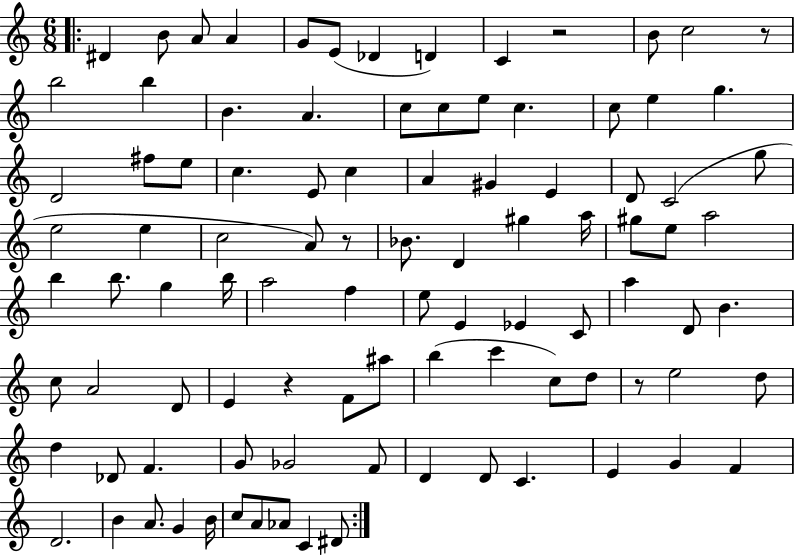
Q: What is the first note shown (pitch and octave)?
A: D#4